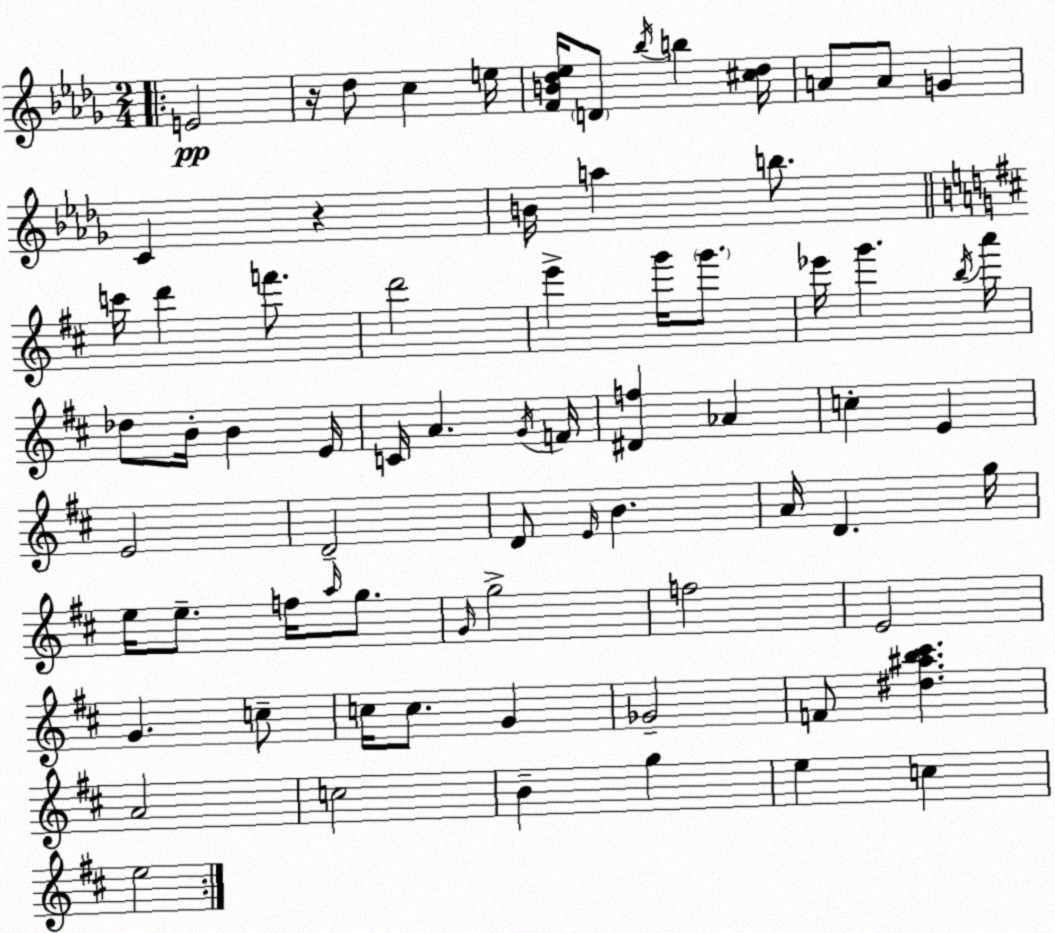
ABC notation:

X:1
T:
M:2/4
L:1/8
K:Bbm
|: !pp!=E4 | z/2 d c2 =e/2 | [F=Bde]/2 =D {/_b/2} =b2 [^c_d]/2 | =A =A =G2 |
C2 z2 | =B/2 =a2 =b3/2 ||
K:D
=c'/2 d'2 =f'3/2 | d'4 | !accent!e'2 g'/2 g'3/2 | _e'/2 g'3 {/b/2} a'/2 |
_d .B/2 B2 E/2 | =C/2 A3 {/G/2} =F/2 | [^D=f]2 _A2 | .=c2 E2 |
E4 | !tenuto!D4 | D {E/2} B3 | A/2 D3 g/2 |
e/2 !tenuto!e3/2 =f/2 {a/2} g3/2 | {G/2} !accent!g4 | =f4 | E4 |
G3 !tenuto!=c | =c/2 =c3/2 G2 | !tenuto!_G4 | =F [^d^abc']3 |
A4 | =c4 | !tenuto!B2 g2 | e2 =c2 |
e4 :|